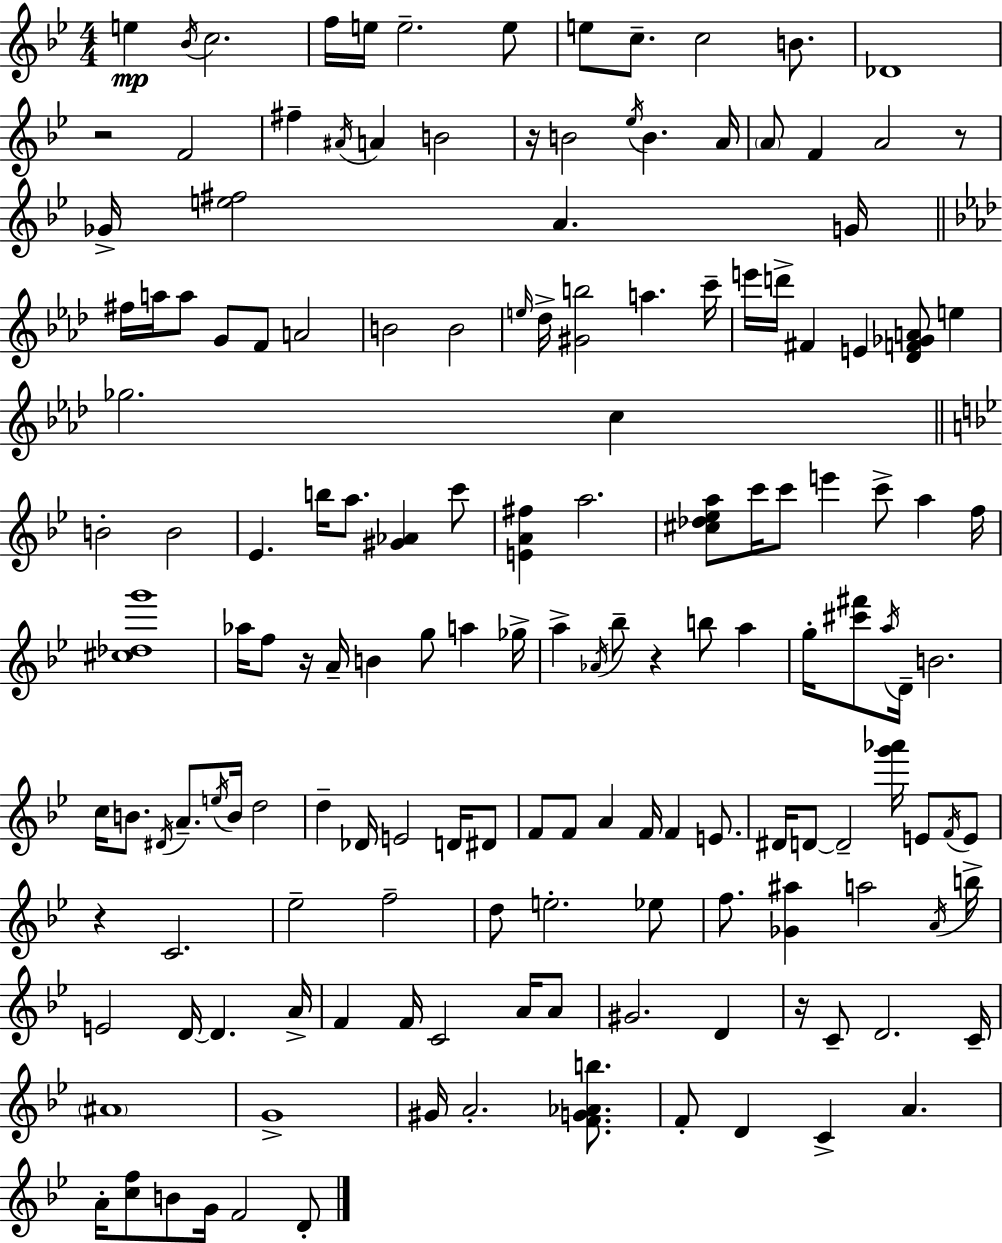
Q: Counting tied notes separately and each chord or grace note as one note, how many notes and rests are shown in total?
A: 155